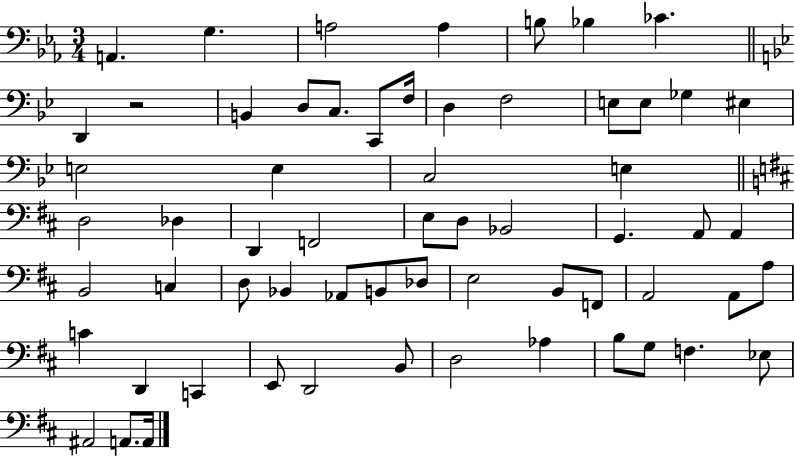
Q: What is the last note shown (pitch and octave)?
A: A2